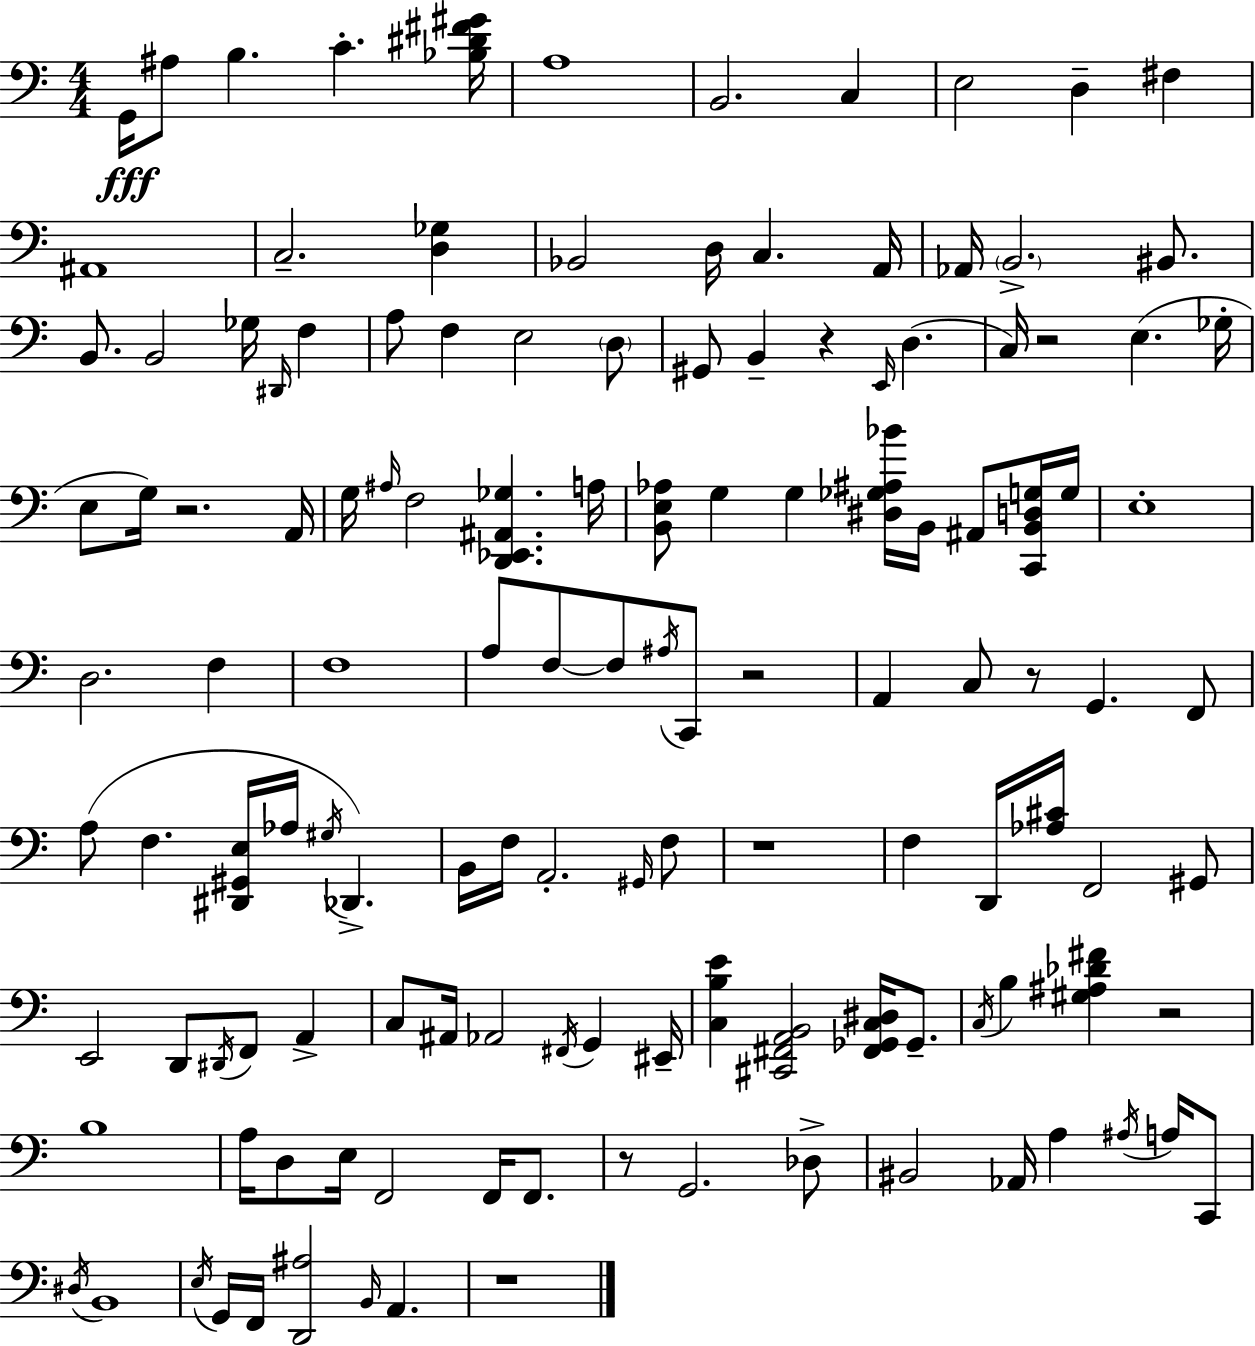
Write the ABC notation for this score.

X:1
T:
M:4/4
L:1/8
K:Am clef=bass
!fff!G,,/2 ^A, B,3 .C3 [_B,^D^F^G]/2 | A,8 | B,,6 C,2 | E,4 !tenuto!D,2 ^F,2 |
^A,,8 | !tenuto!C,6 [D,_G,]2 | _B,,4 D,/2 C,3 A,,/2 | _A,,/2 !accent!B,,6 ^B,,3/2 |
B,,3/2 B,,4 _G,/2 {^D,,/2} F,2 | A, F,2 E,4 D, | ^G,, !tenuto!B,,2 z2 {E,,/2} (D,3 | C,/2) z4 (E,3 ._G,/2 |
E, G,/2) z6 A,,/2 | G,/2 {^A,/2} F,4 [D,,_E,,^A,,_G,]3 =A,/2 | [B,,E,_A,] G,2 G,2 [^D,_G,^A,_B]/2 =B,,/2 ^A,, [C,,=B,,=D,=G,]/2 =G,/2 | .E,8 |
D,6 F,2 | F,8 | A, F,- F, {/^A,/2} C,, z4 | A,,2 C, z G,,3 F,, |
(A, F,3 [^D,,^G,,E,]/2 _A,/2 {/^G,/2} !accent!_D,,3) | B,,/2 F,/2 .A,,6 {^G,,/2} F, | z8 | F,2 D,,/2 [_A,^C]/2 F,,4 ^G,, |
E,,4 D,, {/^D,,/2} F,, !accent!A,,2 | C, ^A,,/2 _A,,4 {/^F,,/2} G,,2 !tenuto!^E,,/2 | [C,B,E]2 [^C,,^F,,A,,B,,]4 [^F,,_G,,=C,^D,]/2 !tenuto!_G,,3/2 | {/C,/2} B,2 [^G,^A,_D^F]2 z4 |
B,8 | A,/2 D, E,/2 F,,4 F,,/2 F,,3/2 | z G,,6 !accent!_D, | ^B,,4 _A,,/2 =A,2 {/^A,/2} =A,/2 C,, |
{/^D,/2} B,,8 | {/E,/2} G,,/2 F,,/2 [D,,^A,]4 {B,,/2} =A,,3 | z8 |]